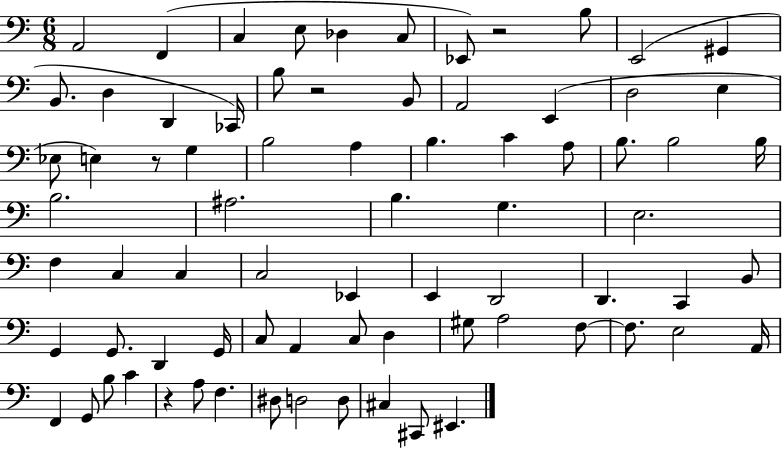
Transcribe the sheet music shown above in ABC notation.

X:1
T:
M:6/8
L:1/8
K:C clef=bass
A,,4 (F,,2 | C,2 E, _D,2 C, | _E,,) z4 B, | (E,,4 ^G,,2 |
B,,3/2 D,2 D,,2 _C,,/2) | B, z4 B,, | A,,4 (E,,2 | D,4 E,2 |
_E, =E,2) z G,2 | B,4 A,2 | B,3 C2 A, | B,3/2 B,4 B,/2 |
B,6 | ^A,6 | B,3 G,3 | E,6 |
F,2 C,2 C,2 | C,4 _E,,2 | E,,2 D,,4 | D,,3 C,,2 B,, |
G,,2 G,,3/2 D,,2 G,,/2 | C, A,,2 C, D,2 | ^G, A,4 F,- | F,3/2 E,4 A,,/2 |
F,,2 G,, B, C2 | z2 A, F,3 | ^D, =D,4 =D, | ^C,2 ^C,, ^E,,3 |]